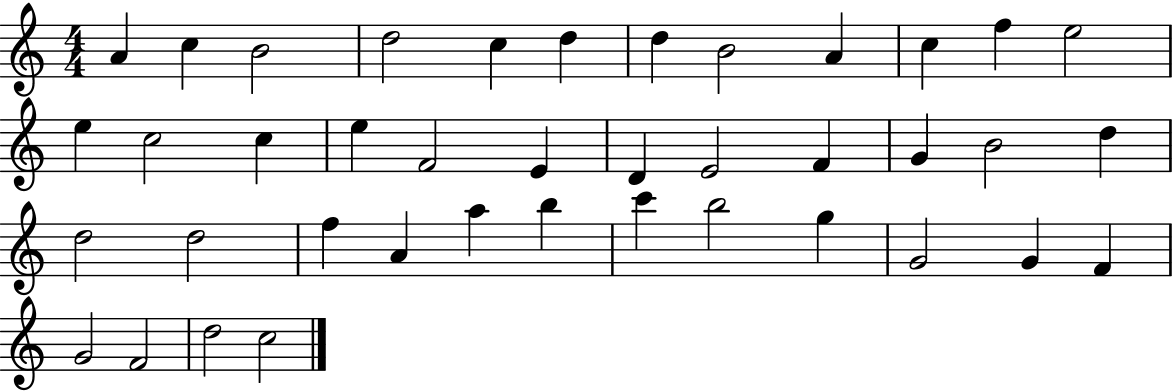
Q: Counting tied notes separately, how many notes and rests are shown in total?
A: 40